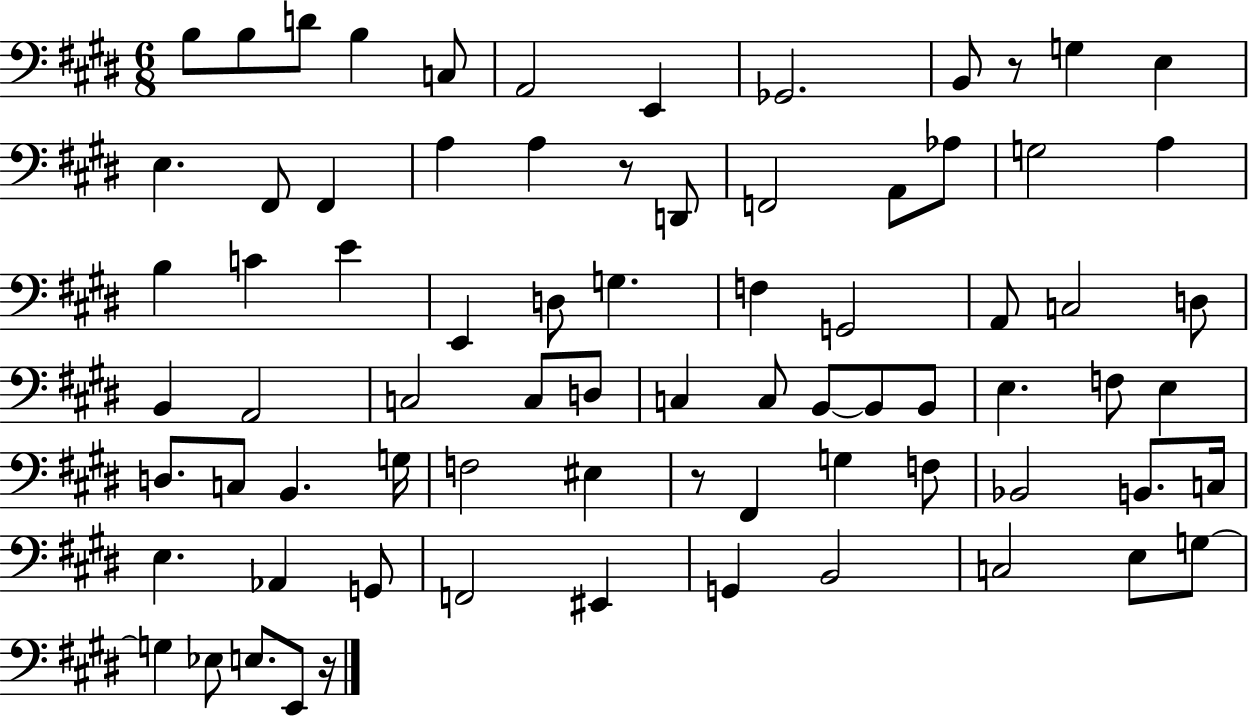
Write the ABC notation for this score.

X:1
T:
M:6/8
L:1/8
K:E clef=bass
B, B, =D B,2 =C, | A,,4 E,,2 | _G,,6 | B,, z =G,2 E,2 |
E,3 F,, F,,2 | A,2 A,2 z =D,, | =F,,4 A,, _A, | =G,4 A,2 |
B,2 =C2 E2 | E,,2 =D, =G,3 | =F,2 =G,,4 | A,, =C,4 =D, |
B,,2 A,,4 | =C,4 =C, =D, | =C,2 =C, B,,- B,, B,, | E,3 =F, E,2 |
=D,3/2 =C, B,,3 =G,/2 | =F,4 ^E,2 | z F,,2 =G,2 =F, | _B,,4 =B,,3/2 =C,/2 |
E,3 _A,,2 =G,, | =F,,4 ^E,,2 | =G,,2 B,,4 | =C,4 E, =G,- |
=G,2 _E, =E,3/2 =E,, z/2 |]